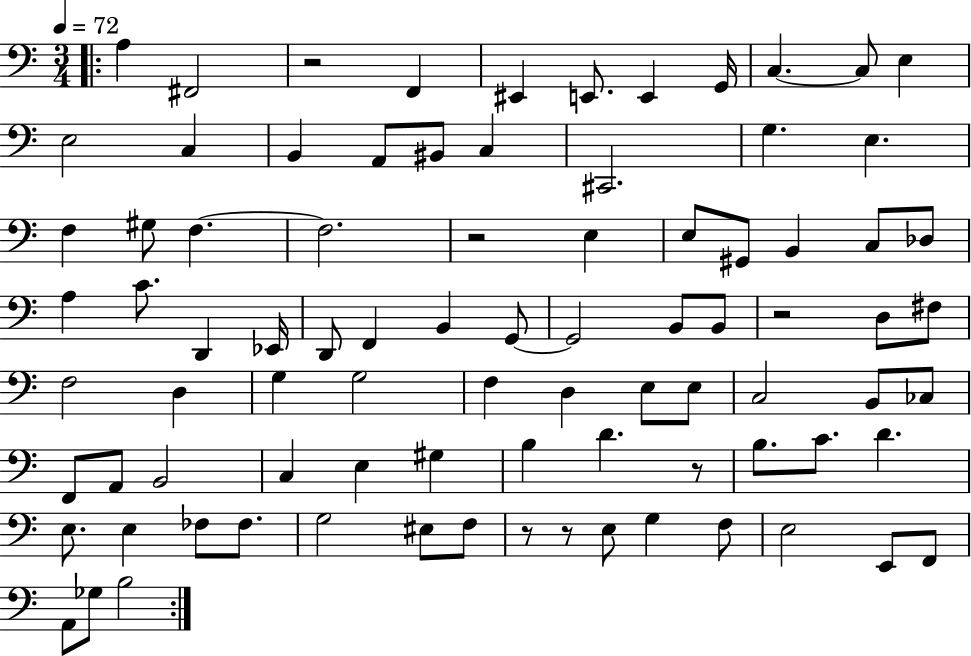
A3/q F#2/h R/h F2/q E#2/q E2/e. E2/q G2/s C3/q. C3/e E3/q E3/h C3/q B2/q A2/e B#2/e C3/q C#2/h. G3/q. E3/q. F3/q G#3/e F3/q. F3/h. R/h E3/q E3/e G#2/e B2/q C3/e Db3/e A3/q C4/e. D2/q Eb2/s D2/e F2/q B2/q G2/e G2/h B2/e B2/e R/h D3/e F#3/e F3/h D3/q G3/q G3/h F3/q D3/q E3/e E3/e C3/h B2/e Cb3/e F2/e A2/e B2/h C3/q E3/q G#3/q B3/q D4/q. R/e B3/e. C4/e. D4/q. E3/e. E3/q Fb3/e Fb3/e. G3/h E#3/e F3/e R/e R/e E3/e G3/q F3/e E3/h E2/e F2/e A2/e Gb3/e B3/h